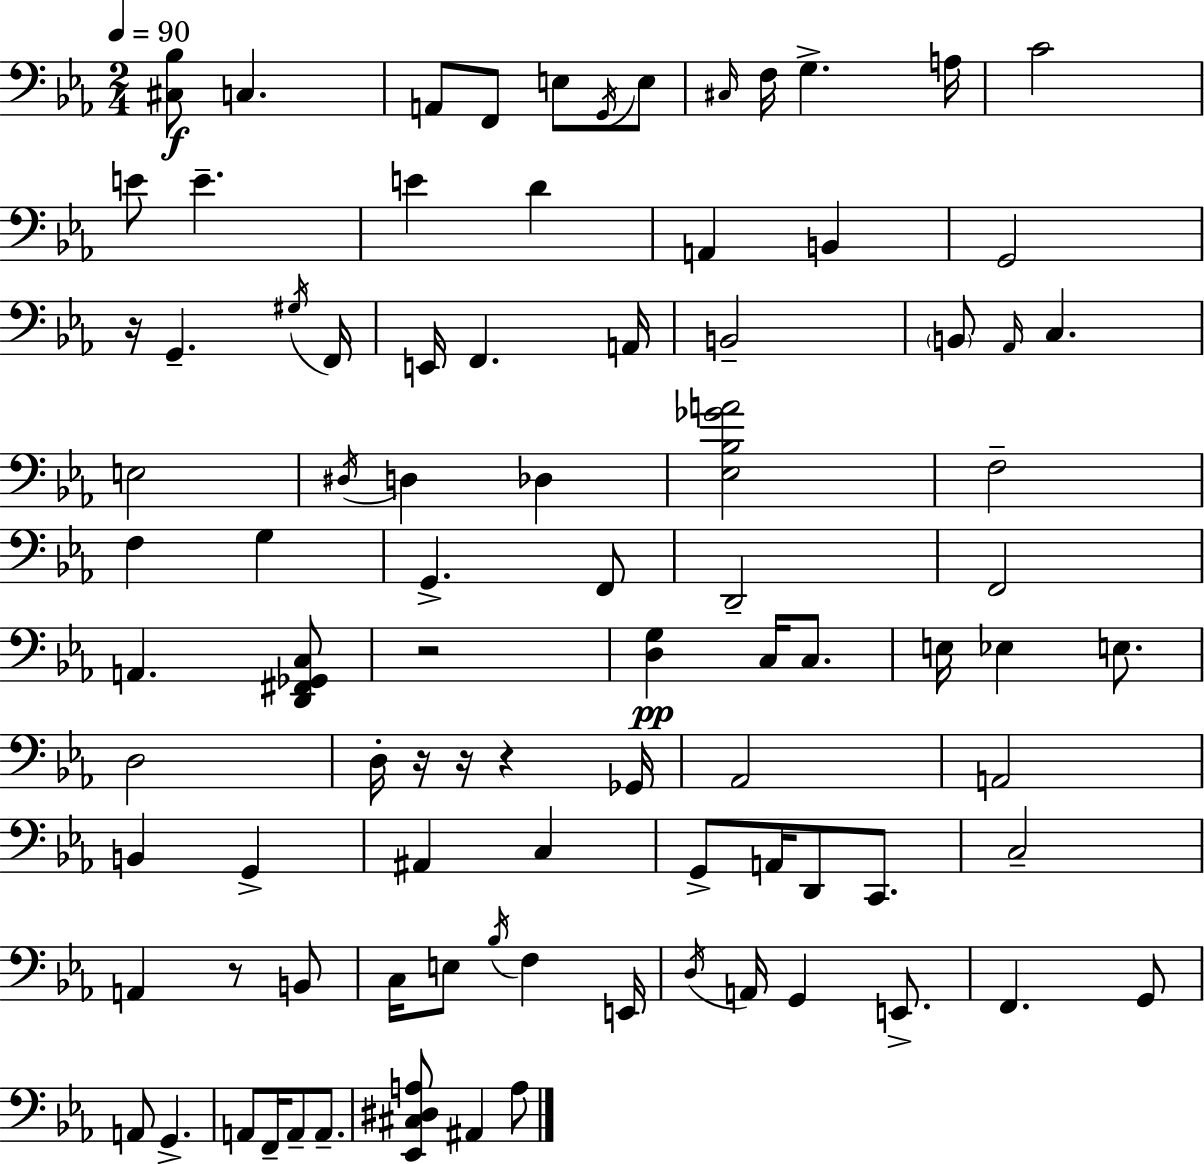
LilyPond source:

{
  \clef bass
  \numericTimeSignature
  \time 2/4
  \key ees \major
  \tempo 4 = 90
  <cis bes>8\f c4. | a,8 f,8 e8 \acciaccatura { g,16 } e8 | \grace { cis16 } f16 g4.-> a16 | c'2 | \break e'8 e'4.-- | e'4 d'4 | a,4 b,4 | g,2 | \break r16 g,4.-- \acciaccatura { gis16 } f,16 | e,16 f,4. a,16 | b,2-- | \parenthesize b,8 \grace { aes,16 } c4. | \break e2 | \acciaccatura { dis16 } d4 des4 | <ees bes ges' a'>2 | f2-- | \break f4 g4 | g,4.-> f,8 | d,2-- | f,2 | \break a,4. <d, fis, ges, c>8 | r2 | <d g>4\pp c16 c8. | e16 ees4 e8. | \break d2 | d16-. r16 r16 r4 ges,16 | aes,2 | a,2 | \break b,4 g,4-> | ais,4 c4 | g,8-> a,16 d,8 c,8. | c2-- | \break a,4 r8 b,8 | c16 e8 \acciaccatura { bes16 } f4 e,16 | \acciaccatura { d16 } a,16 g,4 e,8.-> | f,4. g,8 | \break a,8 g,4.-> | a,8 f,16-- a,8-- a,8.-- | <ees, cis dis a>8 ais,4 a8 | \bar "|."
}